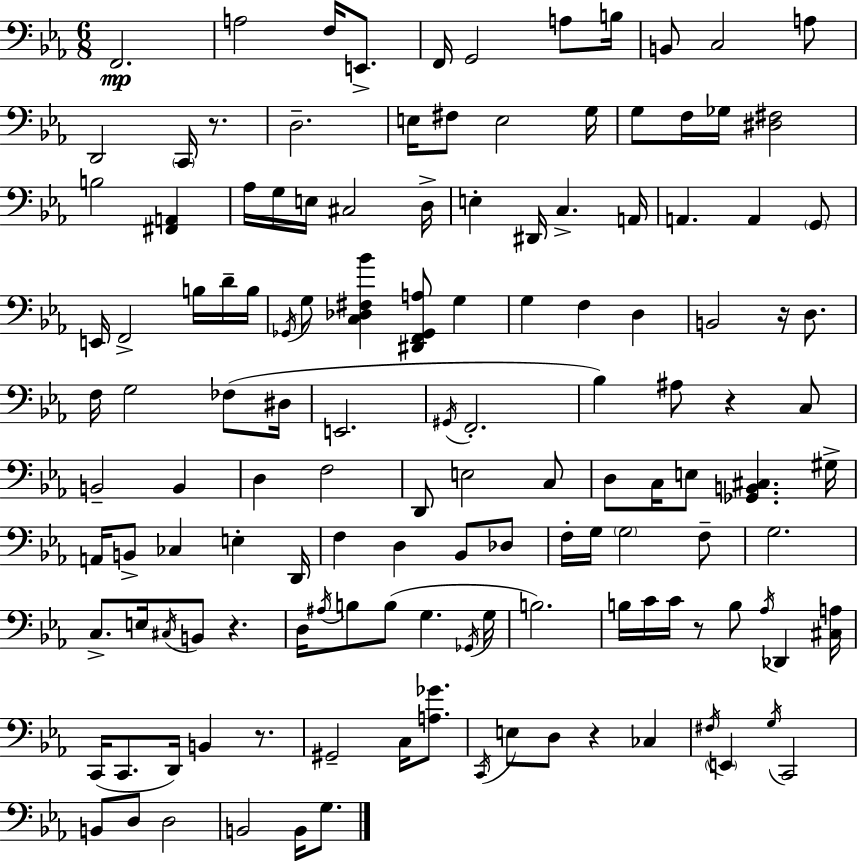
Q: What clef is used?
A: bass